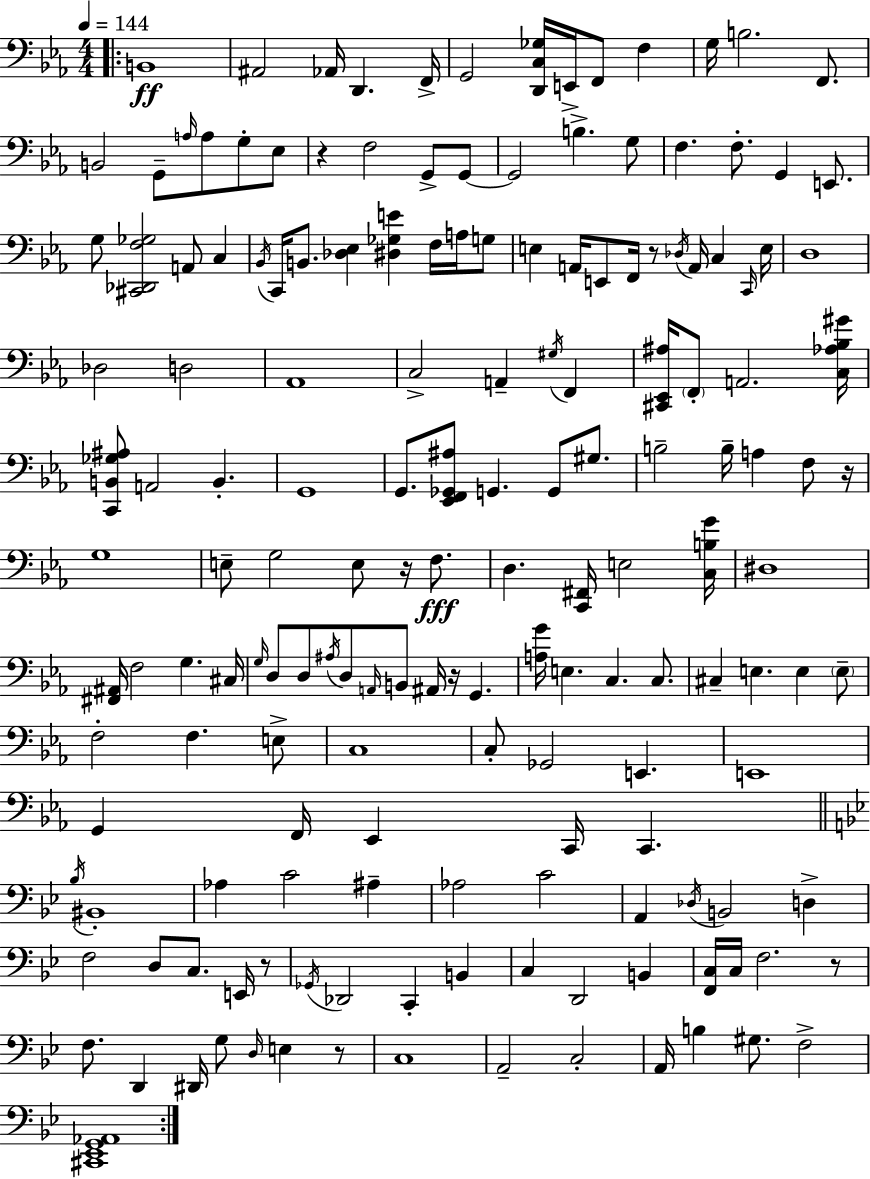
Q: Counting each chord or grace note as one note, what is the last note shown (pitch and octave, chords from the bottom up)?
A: [C#2,Eb2,G2,Ab2]